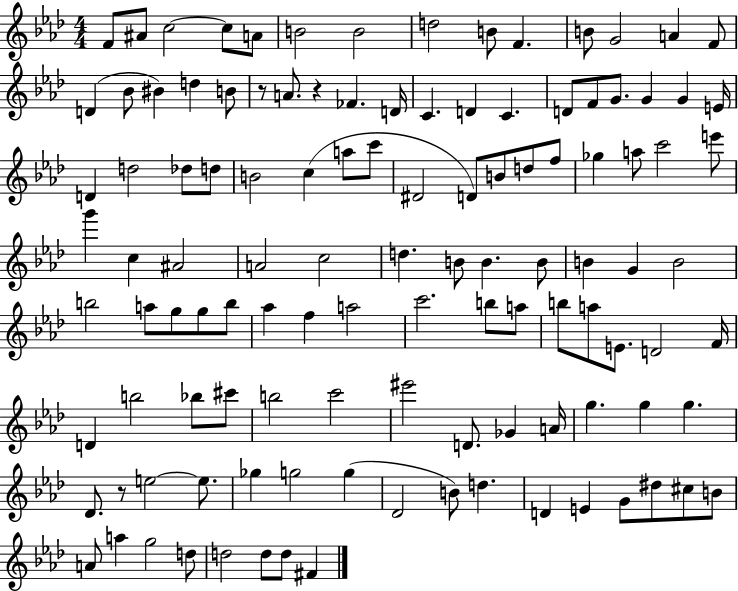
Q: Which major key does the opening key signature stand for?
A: Ab major